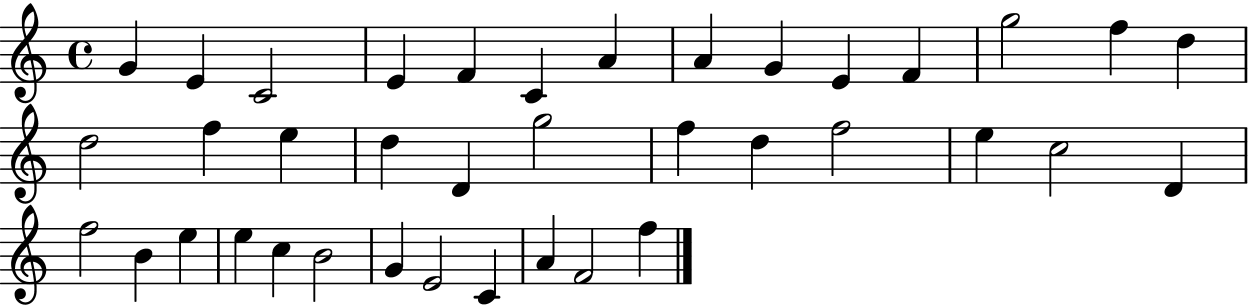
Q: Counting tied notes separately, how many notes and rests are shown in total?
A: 38